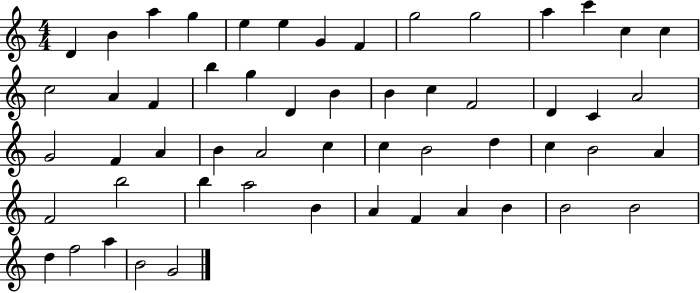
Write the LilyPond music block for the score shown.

{
  \clef treble
  \numericTimeSignature
  \time 4/4
  \key c \major
  d'4 b'4 a''4 g''4 | e''4 e''4 g'4 f'4 | g''2 g''2 | a''4 c'''4 c''4 c''4 | \break c''2 a'4 f'4 | b''4 g''4 d'4 b'4 | b'4 c''4 f'2 | d'4 c'4 a'2 | \break g'2 f'4 a'4 | b'4 a'2 c''4 | c''4 b'2 d''4 | c''4 b'2 a'4 | \break f'2 b''2 | b''4 a''2 b'4 | a'4 f'4 a'4 b'4 | b'2 b'2 | \break d''4 f''2 a''4 | b'2 g'2 | \bar "|."
}